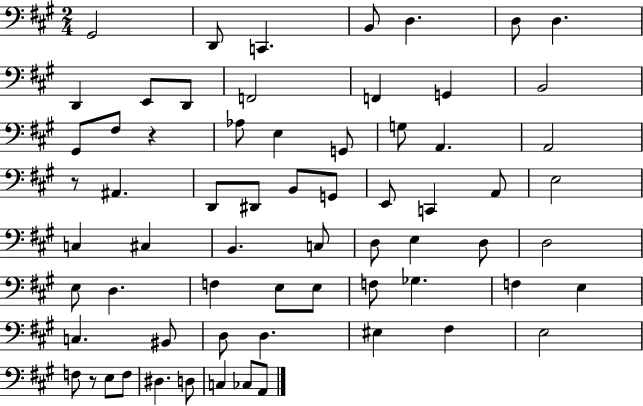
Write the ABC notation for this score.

X:1
T:
M:2/4
L:1/8
K:A clef=bass
G,,4 | D,, =C,,3 | B,, D,3 | D, D,3 |
D,,2 E,, D,, | =F,,4 | =F,,2 =G,,2 | B,,4 |
G,, F, z2 | _A, E,2 =G,, | =G, A,,3 | A,,4 |
z ^A,,3 | D,, ^D,, B,, =G,, | E,, =C,,2 A,, | E,4 |
=C,2 ^C,2 | B,,3 =C, | D, E,2 D, | D,4 |
E, D,3 | =F,2 E, E, | =F, _G,3 | =F,2 E,2 |
=C,3 ^B,, | D, D,3 | ^E,2 F,2 | E,4 |
=F, z E, =F, | ^D,3 =D, | =C,2 _C, A,, |]